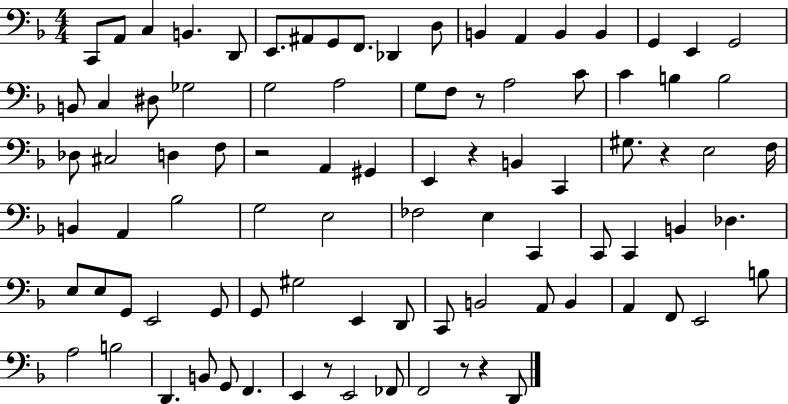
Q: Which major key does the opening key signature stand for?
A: F major